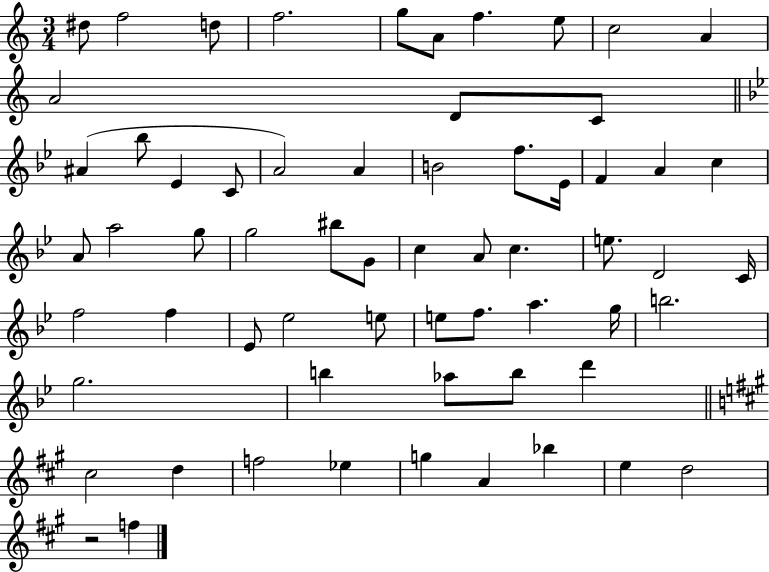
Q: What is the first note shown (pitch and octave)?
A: D#5